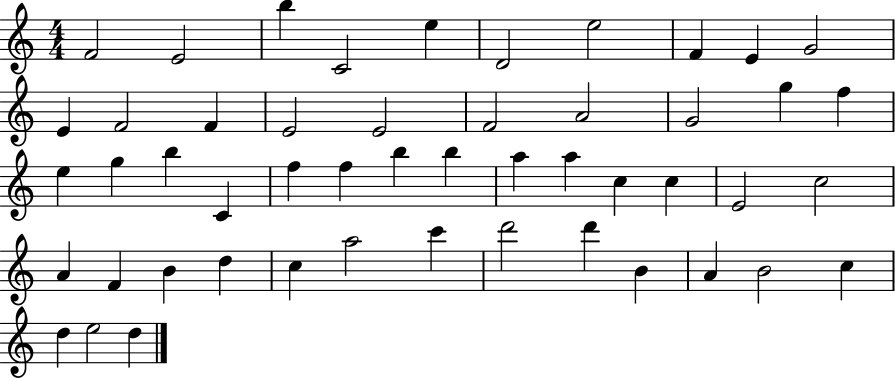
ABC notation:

X:1
T:
M:4/4
L:1/8
K:C
F4 E4 | b2 C4 e2 | D4 e4 | F2 E2 G4 |
E2 F4 F2 | E4 E4 | F4 A4 | G4 g2 f2 |
e2 g2 b2 C2 | f2 f2 b2 b2 | a2 a2 c2 c2 | E4 c4 |
A2 F2 B2 d2 | c2 a4 c'2 | d'4 d'2 B2 | A2 B4 c2 |
d2 e4 d2 |]